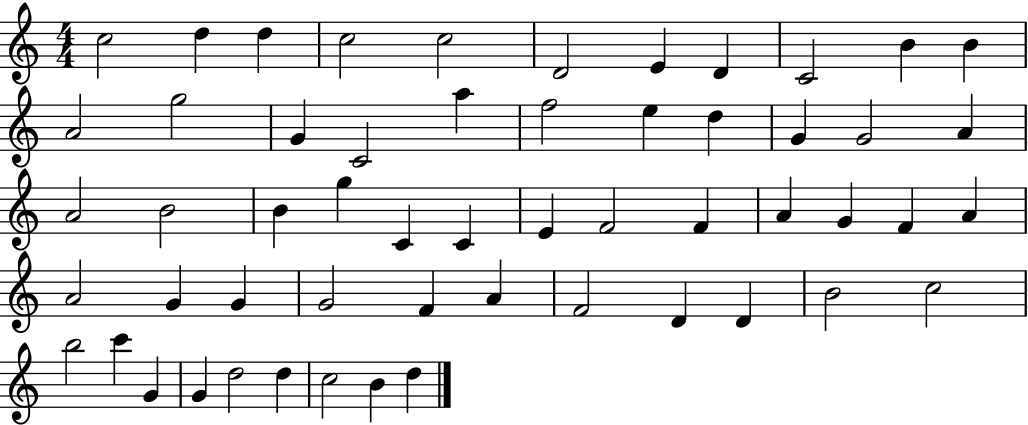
{
  \clef treble
  \numericTimeSignature
  \time 4/4
  \key c \major
  c''2 d''4 d''4 | c''2 c''2 | d'2 e'4 d'4 | c'2 b'4 b'4 | \break a'2 g''2 | g'4 c'2 a''4 | f''2 e''4 d''4 | g'4 g'2 a'4 | \break a'2 b'2 | b'4 g''4 c'4 c'4 | e'4 f'2 f'4 | a'4 g'4 f'4 a'4 | \break a'2 g'4 g'4 | g'2 f'4 a'4 | f'2 d'4 d'4 | b'2 c''2 | \break b''2 c'''4 g'4 | g'4 d''2 d''4 | c''2 b'4 d''4 | \bar "|."
}